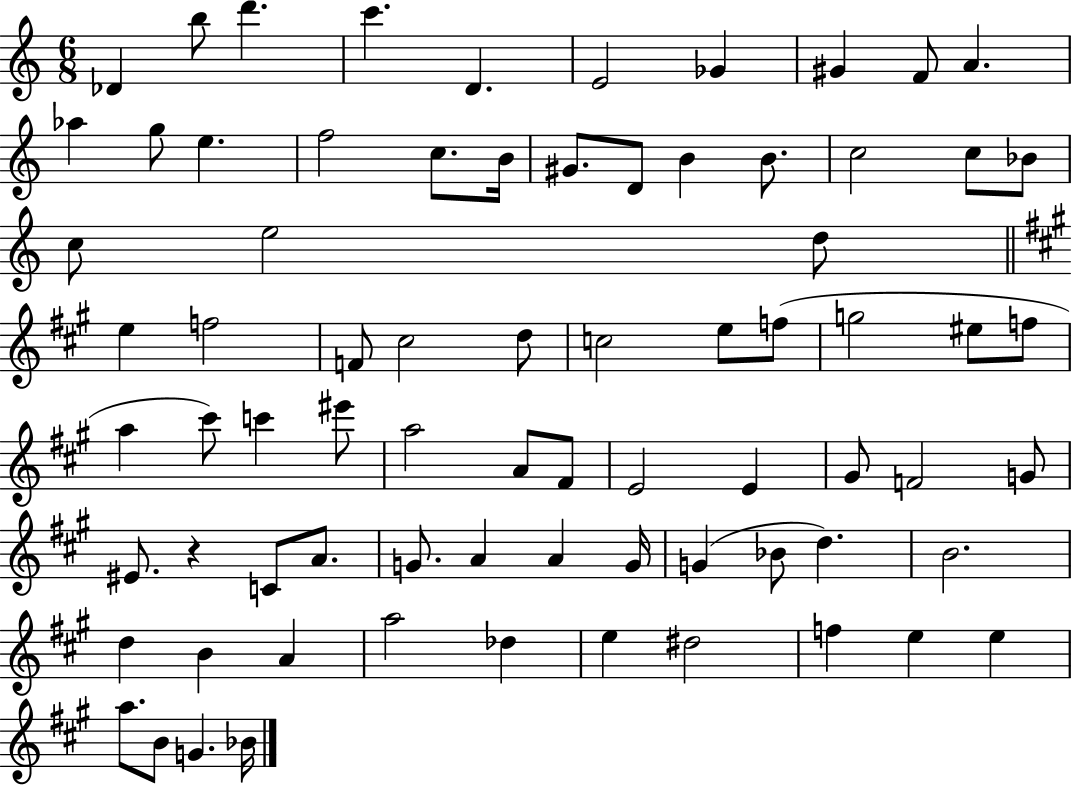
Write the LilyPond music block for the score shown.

{
  \clef treble
  \numericTimeSignature
  \time 6/8
  \key c \major
  des'4 b''8 d'''4. | c'''4. d'4. | e'2 ges'4 | gis'4 f'8 a'4. | \break aes''4 g''8 e''4. | f''2 c''8. b'16 | gis'8. d'8 b'4 b'8. | c''2 c''8 bes'8 | \break c''8 e''2 d''8 | \bar "||" \break \key a \major e''4 f''2 | f'8 cis''2 d''8 | c''2 e''8 f''8( | g''2 eis''8 f''8 | \break a''4 cis'''8) c'''4 eis'''8 | a''2 a'8 fis'8 | e'2 e'4 | gis'8 f'2 g'8 | \break eis'8. r4 c'8 a'8. | g'8. a'4 a'4 g'16 | g'4( bes'8 d''4.) | b'2. | \break d''4 b'4 a'4 | a''2 des''4 | e''4 dis''2 | f''4 e''4 e''4 | \break a''8. b'8 g'4. bes'16 | \bar "|."
}